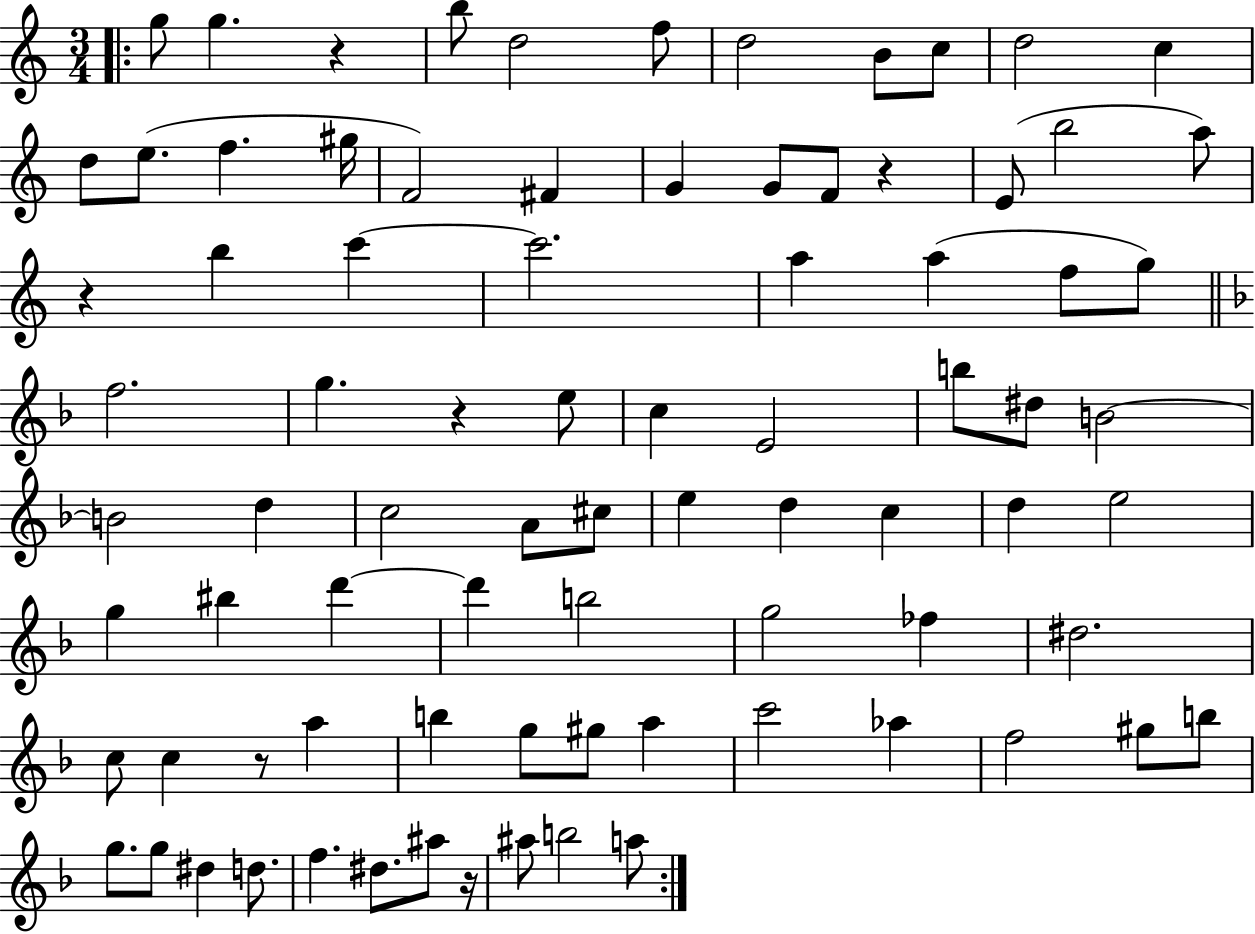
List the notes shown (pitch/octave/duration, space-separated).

G5/e G5/q. R/q B5/e D5/h F5/e D5/h B4/e C5/e D5/h C5/q D5/e E5/e. F5/q. G#5/s F4/h F#4/q G4/q G4/e F4/e R/q E4/e B5/h A5/e R/q B5/q C6/q C6/h. A5/q A5/q F5/e G5/e F5/h. G5/q. R/q E5/e C5/q E4/h B5/e D#5/e B4/h B4/h D5/q C5/h A4/e C#5/e E5/q D5/q C5/q D5/q E5/h G5/q B#5/q D6/q D6/q B5/h G5/h Fb5/q D#5/h. C5/e C5/q R/e A5/q B5/q G5/e G#5/e A5/q C6/h Ab5/q F5/h G#5/e B5/e G5/e. G5/e D#5/q D5/e. F5/q. D#5/e. A#5/e R/s A#5/e B5/h A5/e